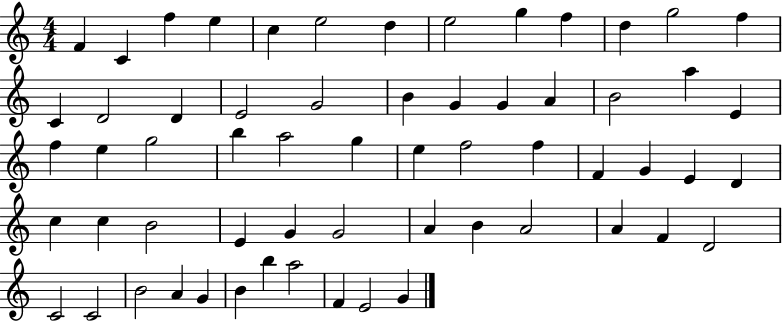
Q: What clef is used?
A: treble